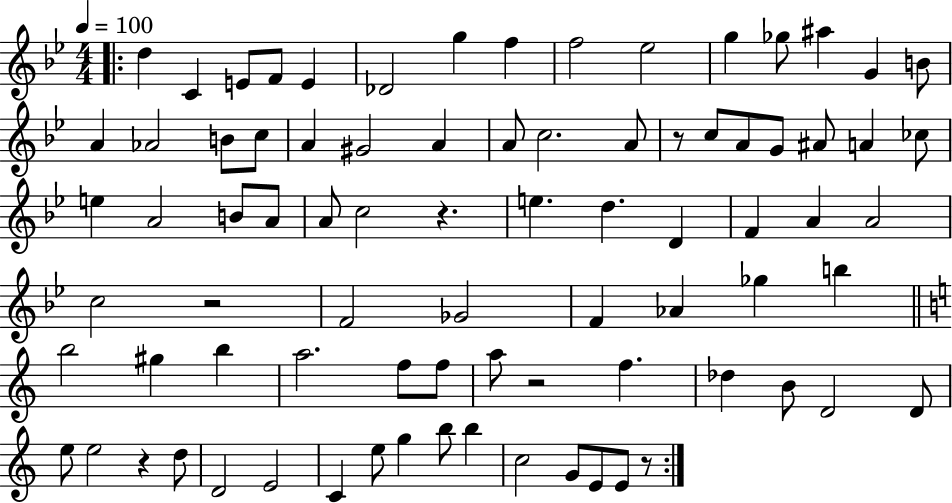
{
  \clef treble
  \numericTimeSignature
  \time 4/4
  \key bes \major
  \tempo 4 = 100
  \repeat volta 2 { \bar ".|:" d''4 c'4 e'8 f'8 e'4 | des'2 g''4 f''4 | f''2 ees''2 | g''4 ges''8 ais''4 g'4 b'8 | \break a'4 aes'2 b'8 c''8 | a'4 gis'2 a'4 | a'8 c''2. a'8 | r8 c''8 a'8 g'8 ais'8 a'4 ces''8 | \break e''4 a'2 b'8 a'8 | a'8 c''2 r4. | e''4. d''4. d'4 | f'4 a'4 a'2 | \break c''2 r2 | f'2 ges'2 | f'4 aes'4 ges''4 b''4 | \bar "||" \break \key a \minor b''2 gis''4 b''4 | a''2. f''8 f''8 | a''8 r2 f''4. | des''4 b'8 d'2 d'8 | \break e''8 e''2 r4 d''8 | d'2 e'2 | c'4 e''8 g''4 b''8 b''4 | c''2 g'8 e'8 e'8 r8 | \break }
}